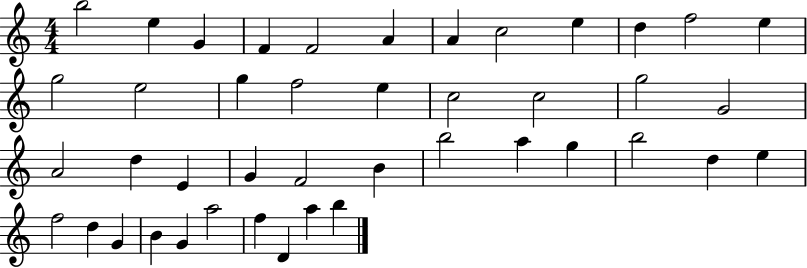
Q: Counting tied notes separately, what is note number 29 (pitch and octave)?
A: A5